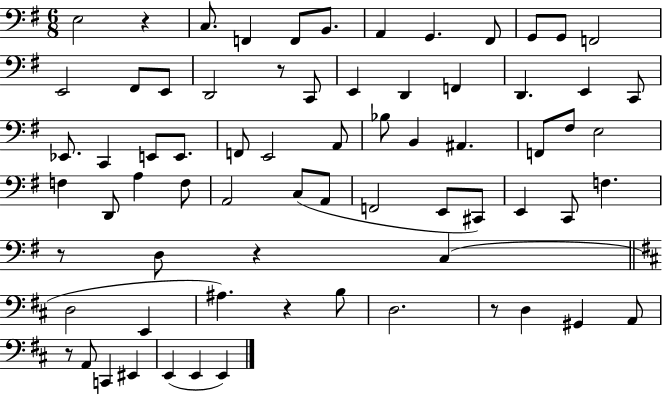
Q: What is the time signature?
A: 6/8